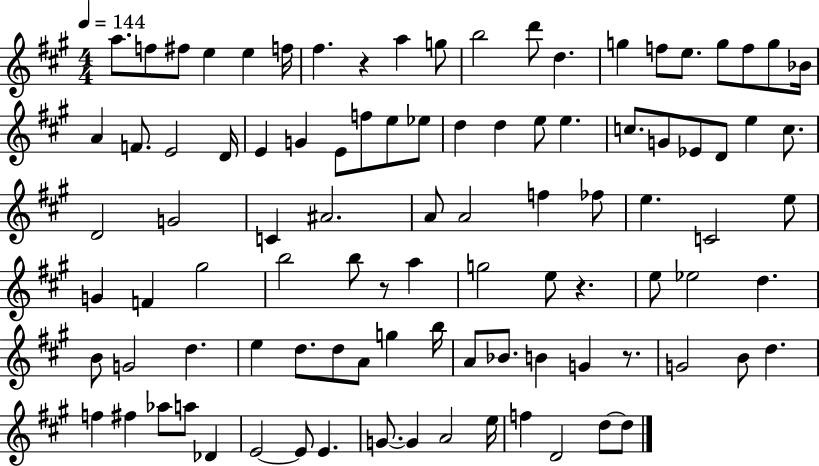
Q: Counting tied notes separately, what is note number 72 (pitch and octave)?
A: Bb4